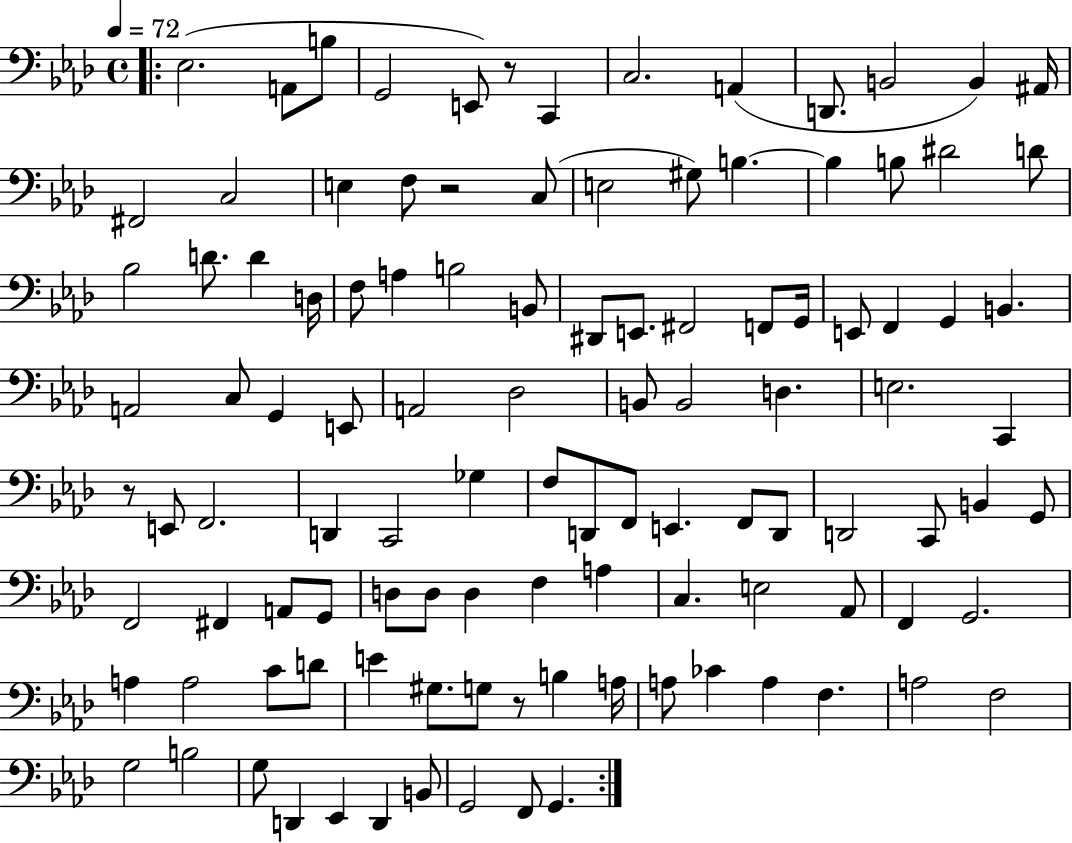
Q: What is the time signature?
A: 4/4